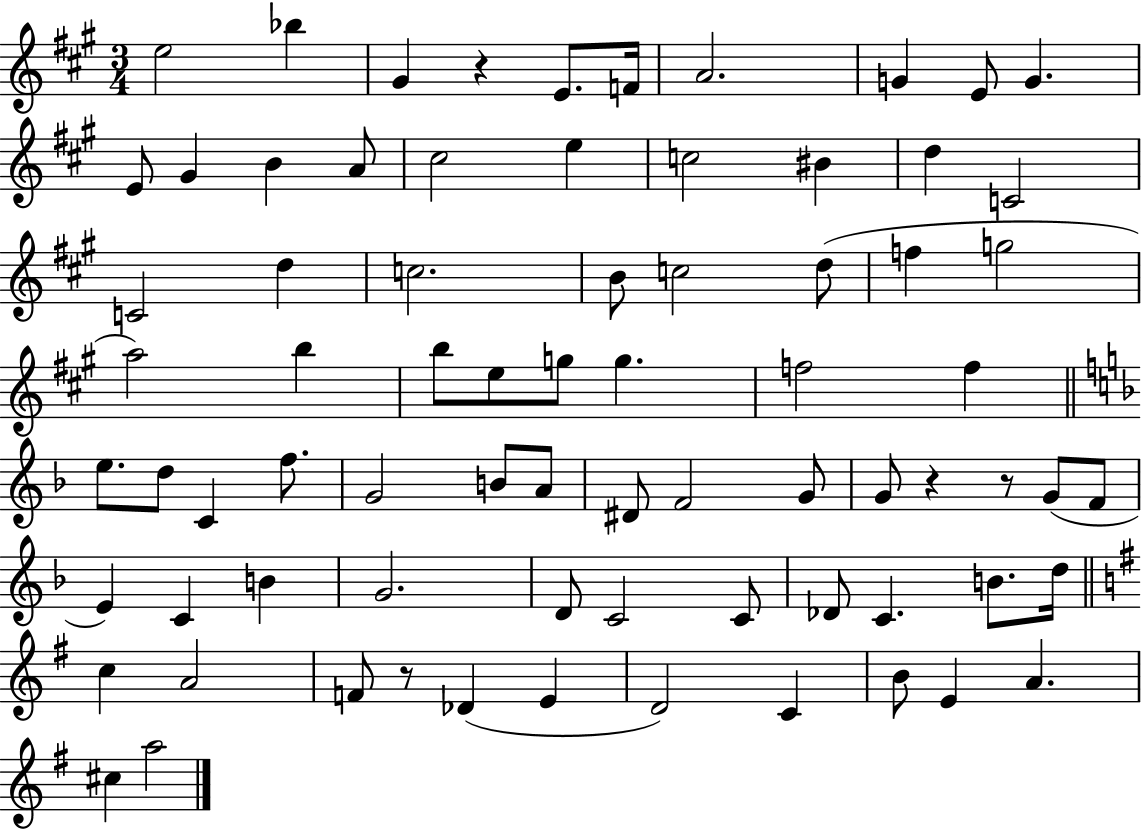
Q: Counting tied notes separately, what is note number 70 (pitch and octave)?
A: C#5